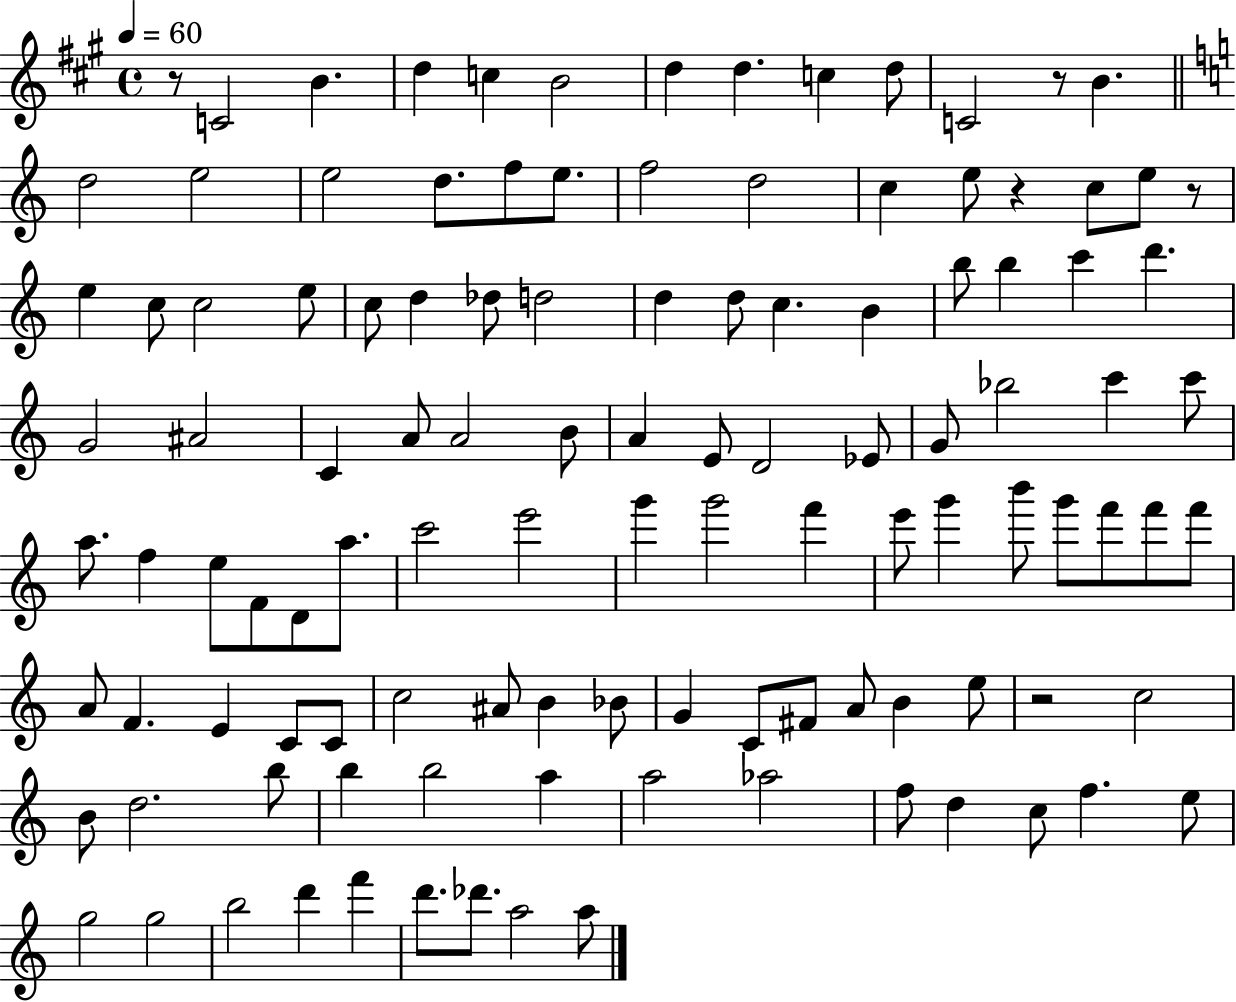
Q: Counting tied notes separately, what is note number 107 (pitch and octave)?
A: Db6